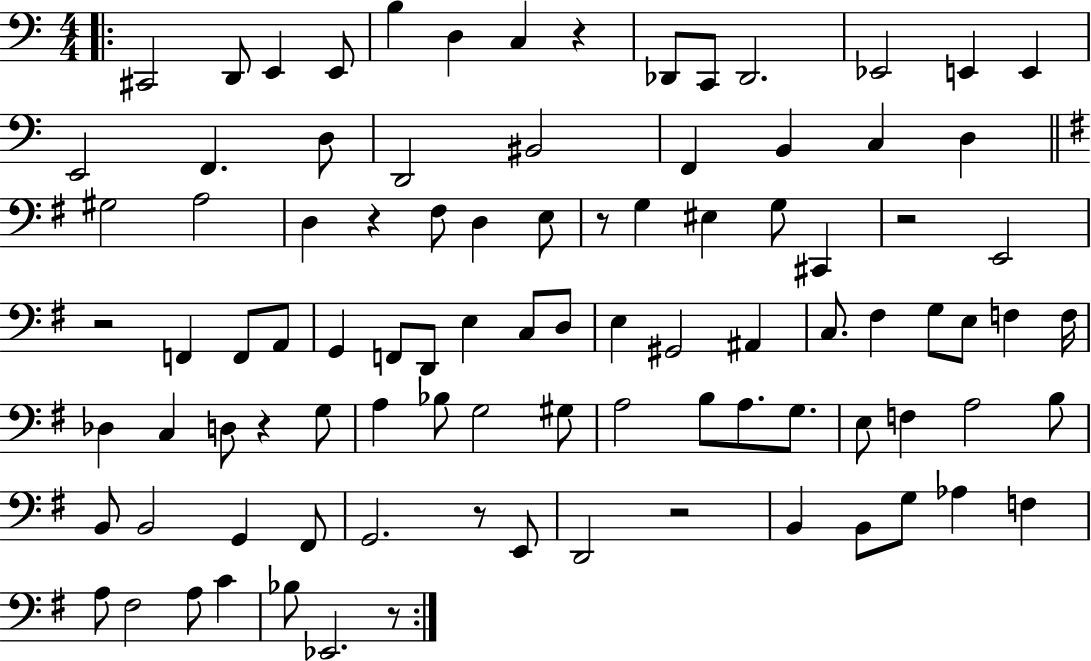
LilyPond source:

{
  \clef bass
  \numericTimeSignature
  \time 4/4
  \key c \major
  \repeat volta 2 { \bar ".|:" cis,2 d,8 e,4 e,8 | b4 d4 c4 r4 | des,8 c,8 des,2. | ees,2 e,4 e,4 | \break e,2 f,4. d8 | d,2 bis,2 | f,4 b,4 c4 d4 | \bar "||" \break \key e \minor gis2 a2 | d4 r4 fis8 d4 e8 | r8 g4 eis4 g8 cis,4 | r2 e,2 | \break r2 f,4 f,8 a,8 | g,4 f,8 d,8 e4 c8 d8 | e4 gis,2 ais,4 | c8. fis4 g8 e8 f4 f16 | \break des4 c4 d8 r4 g8 | a4 bes8 g2 gis8 | a2 b8 a8. g8. | e8 f4 a2 b8 | \break b,8 b,2 g,4 fis,8 | g,2. r8 e,8 | d,2 r2 | b,4 b,8 g8 aes4 f4 | \break a8 fis2 a8 c'4 | bes8 ees,2. r8 | }
}